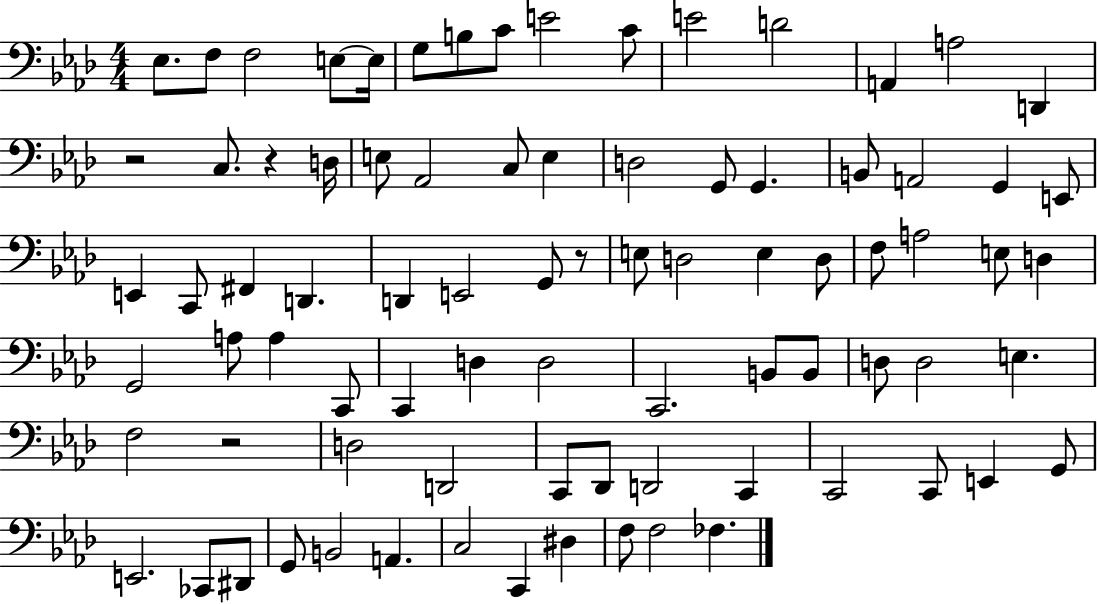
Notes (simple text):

Eb3/e. F3/e F3/h E3/e E3/s G3/e B3/e C4/e E4/h C4/e E4/h D4/h A2/q A3/h D2/q R/h C3/e. R/q D3/s E3/e Ab2/h C3/e E3/q D3/h G2/e G2/q. B2/e A2/h G2/q E2/e E2/q C2/e F#2/q D2/q. D2/q E2/h G2/e R/e E3/e D3/h E3/q D3/e F3/e A3/h E3/e D3/q G2/h A3/e A3/q C2/e C2/q D3/q D3/h C2/h. B2/e B2/e D3/e D3/h E3/q. F3/h R/h D3/h D2/h C2/e Db2/e D2/h C2/q C2/h C2/e E2/q G2/e E2/h. Cb2/e D#2/e G2/e B2/h A2/q. C3/h C2/q D#3/q F3/e F3/h Fb3/q.